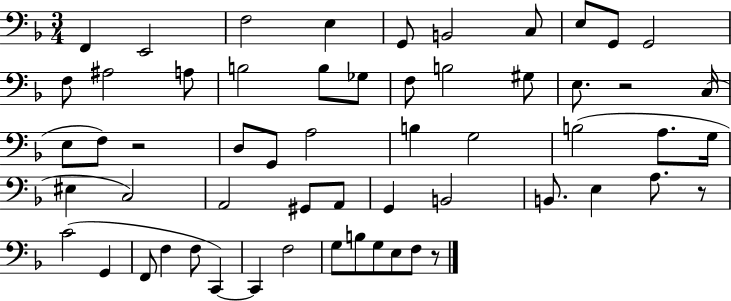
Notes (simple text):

F2/q E2/h F3/h E3/q G2/e B2/h C3/e E3/e G2/e G2/h F3/e A#3/h A3/e B3/h B3/e Gb3/e F3/e B3/h G#3/e E3/e. R/h C3/s E3/e F3/e R/h D3/e G2/e A3/h B3/q G3/h B3/h A3/e. G3/s E#3/q C3/h A2/h G#2/e A2/e G2/q B2/h B2/e. E3/q A3/e. R/e C4/h G2/q F2/e F3/q F3/e C2/q C2/q F3/h G3/e B3/e G3/e E3/e F3/e R/e